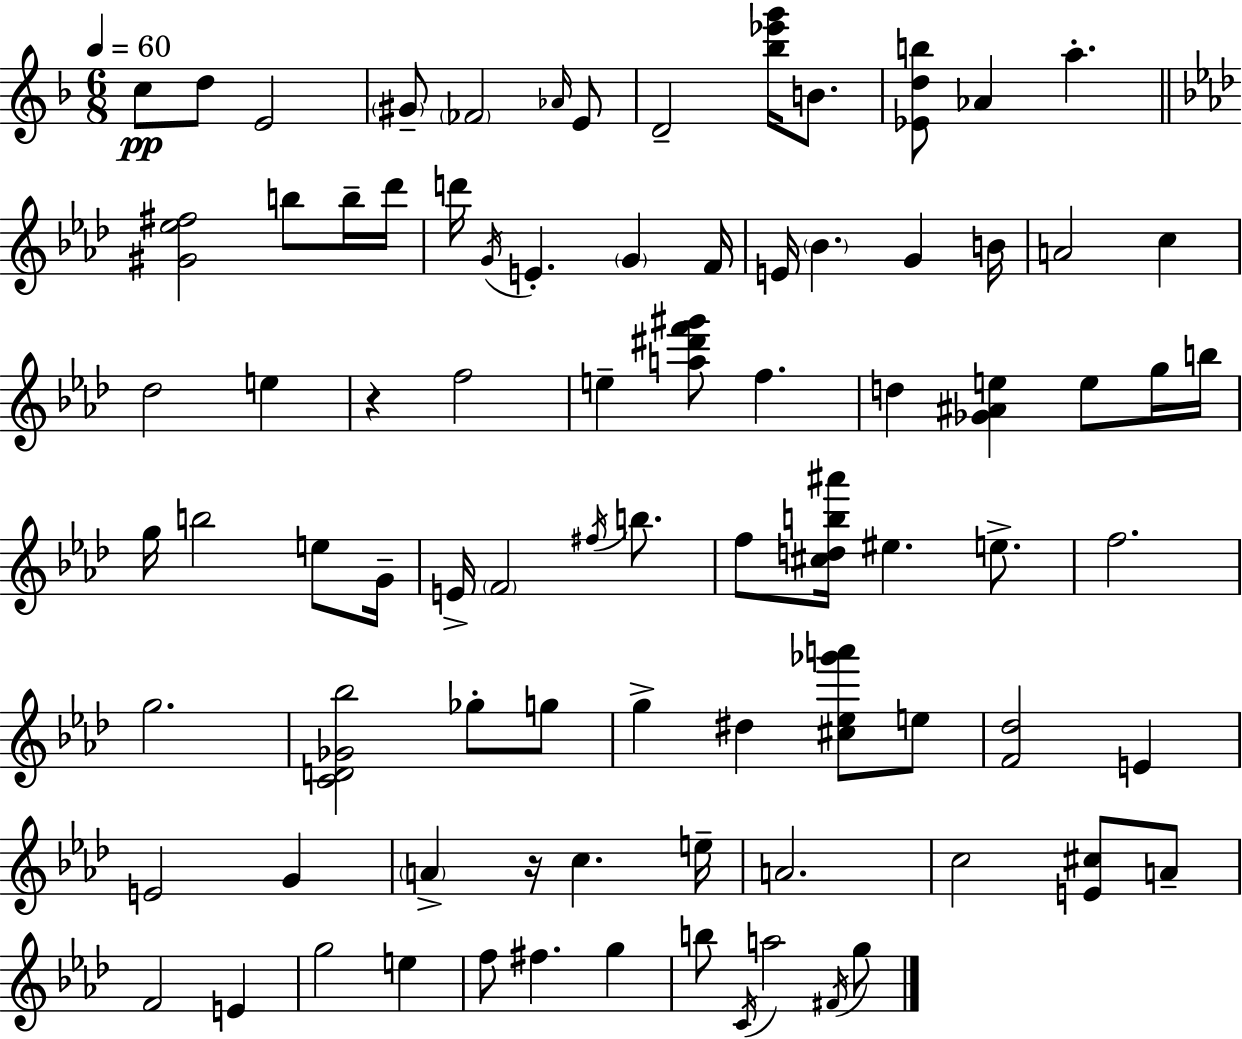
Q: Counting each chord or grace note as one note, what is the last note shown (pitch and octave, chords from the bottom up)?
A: G5